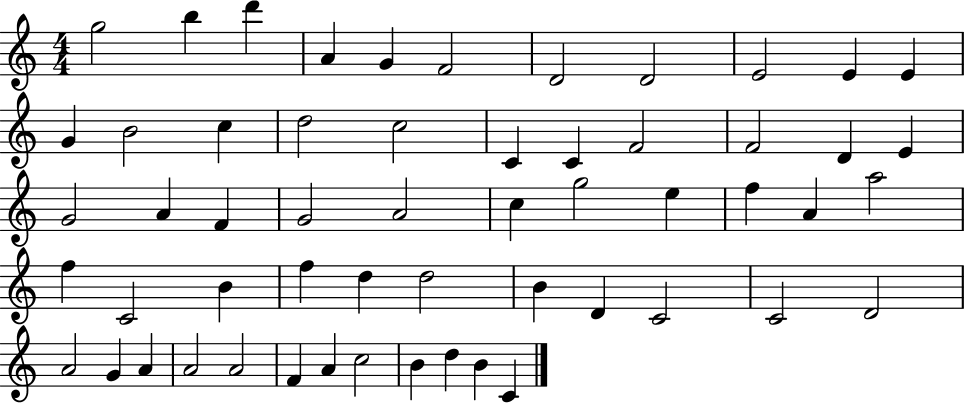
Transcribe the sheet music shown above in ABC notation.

X:1
T:
M:4/4
L:1/8
K:C
g4 b2 d'2 | A2 G2 F4 | D4 D4 | E4 E2 E2 |
G2 B4 c2 | d4 c4 | C2 C2 F4 | F4 D2 E2 |
G4 A2 F2 | G4 A4 | c2 g4 e2 | f2 A2 a4 |
f2 C4 B2 | f2 d2 d4 | B2 D2 C4 | C4 D4 |
A4 G2 A2 | A4 A4 | F2 A2 c4 | B2 d2 B2 C2 |]